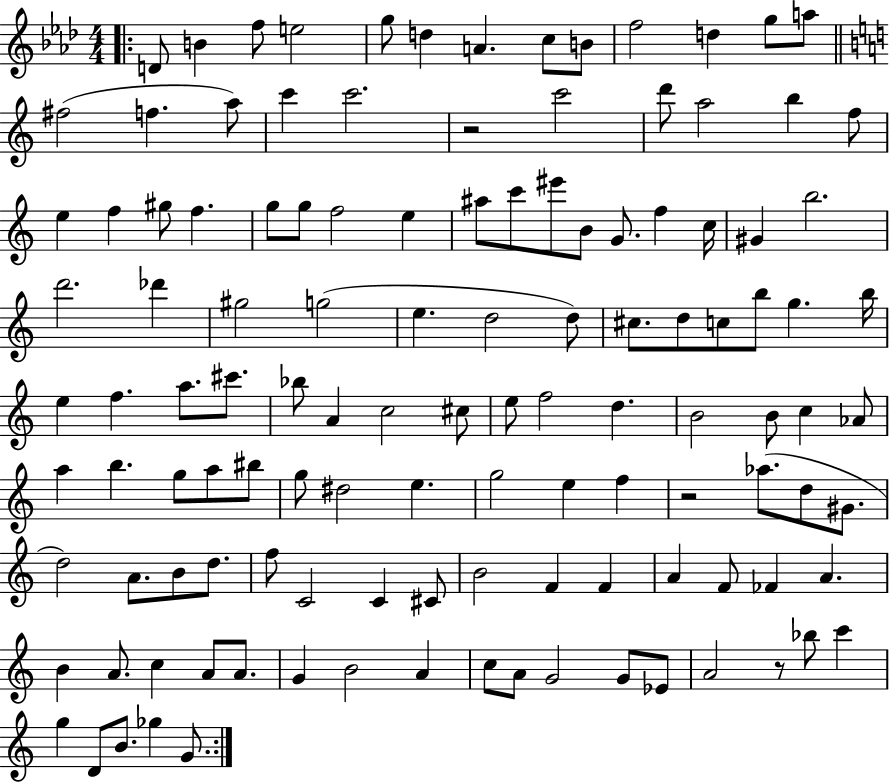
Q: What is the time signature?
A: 4/4